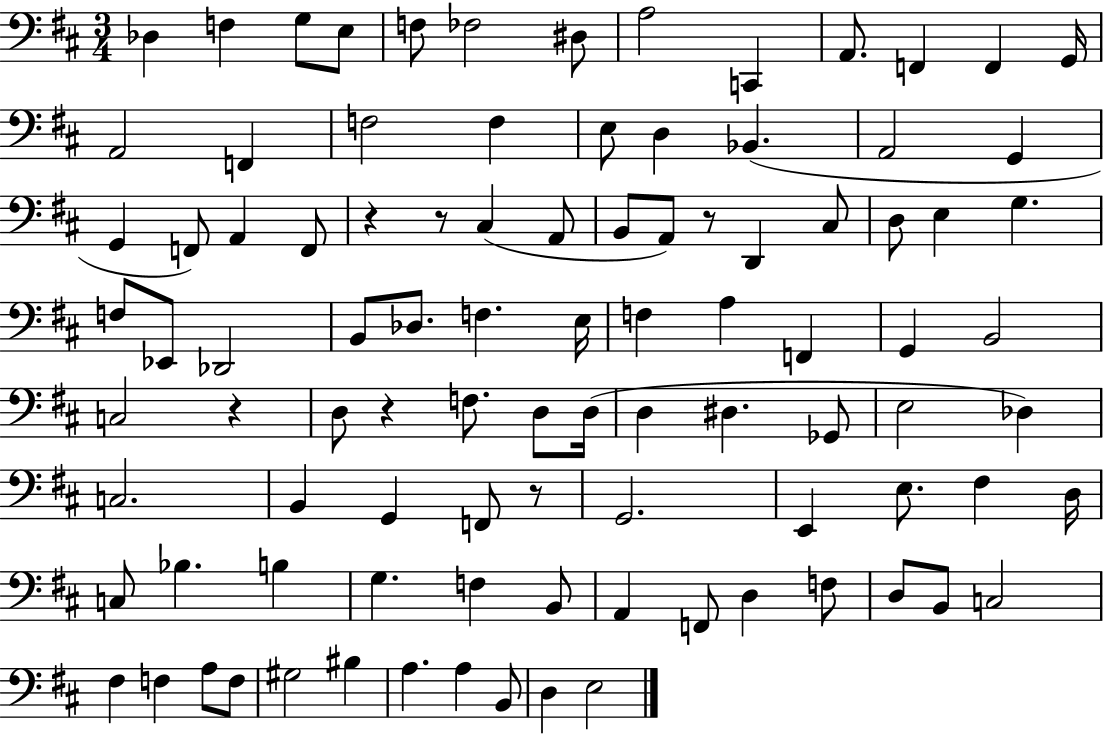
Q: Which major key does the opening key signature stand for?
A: D major